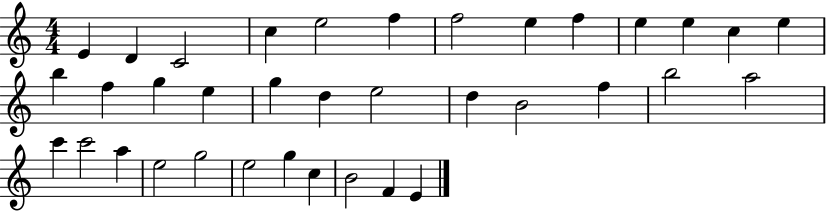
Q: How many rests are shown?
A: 0